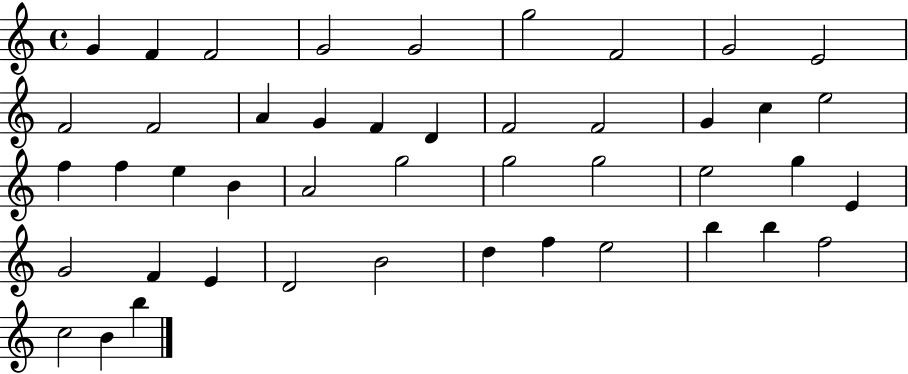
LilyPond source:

{
  \clef treble
  \time 4/4
  \defaultTimeSignature
  \key c \major
  g'4 f'4 f'2 | g'2 g'2 | g''2 f'2 | g'2 e'2 | \break f'2 f'2 | a'4 g'4 f'4 d'4 | f'2 f'2 | g'4 c''4 e''2 | \break f''4 f''4 e''4 b'4 | a'2 g''2 | g''2 g''2 | e''2 g''4 e'4 | \break g'2 f'4 e'4 | d'2 b'2 | d''4 f''4 e''2 | b''4 b''4 f''2 | \break c''2 b'4 b''4 | \bar "|."
}